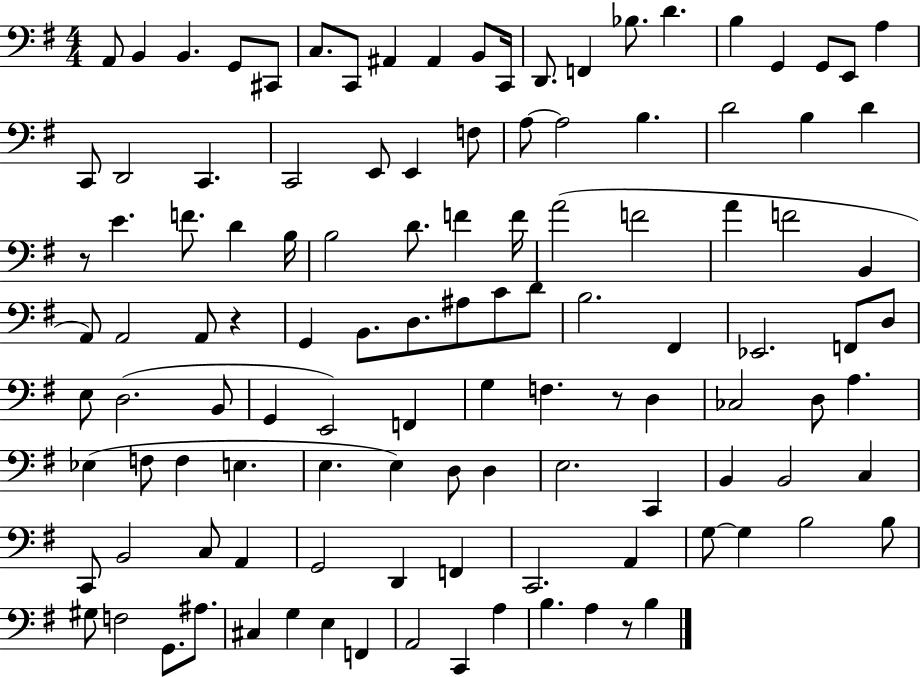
A2/e B2/q B2/q. G2/e C#2/e C3/e. C2/e A#2/q A#2/q B2/e C2/s D2/e. F2/q Bb3/e. D4/q. B3/q G2/q G2/e E2/e A3/q C2/e D2/h C2/q. C2/h E2/e E2/q F3/e A3/e A3/h B3/q. D4/h B3/q D4/q R/e E4/q. F4/e. D4/q B3/s B3/h D4/e. F4/q F4/s A4/h F4/h A4/q F4/h B2/q A2/e A2/h A2/e R/q G2/q B2/e. D3/e. A#3/e C4/e D4/e B3/h. F#2/q Eb2/h. F2/e D3/e E3/e D3/h. B2/e G2/q E2/h F2/q G3/q F3/q. R/e D3/q Cb3/h D3/e A3/q. Eb3/q F3/e F3/q E3/q. E3/q. E3/q D3/e D3/q E3/h. C2/q B2/q B2/h C3/q C2/e B2/h C3/e A2/q G2/h D2/q F2/q C2/h. A2/q G3/e G3/q B3/h B3/e G#3/e F3/h G2/e. A#3/e. C#3/q G3/q E3/q F2/q A2/h C2/q A3/q B3/q. A3/q R/e B3/q